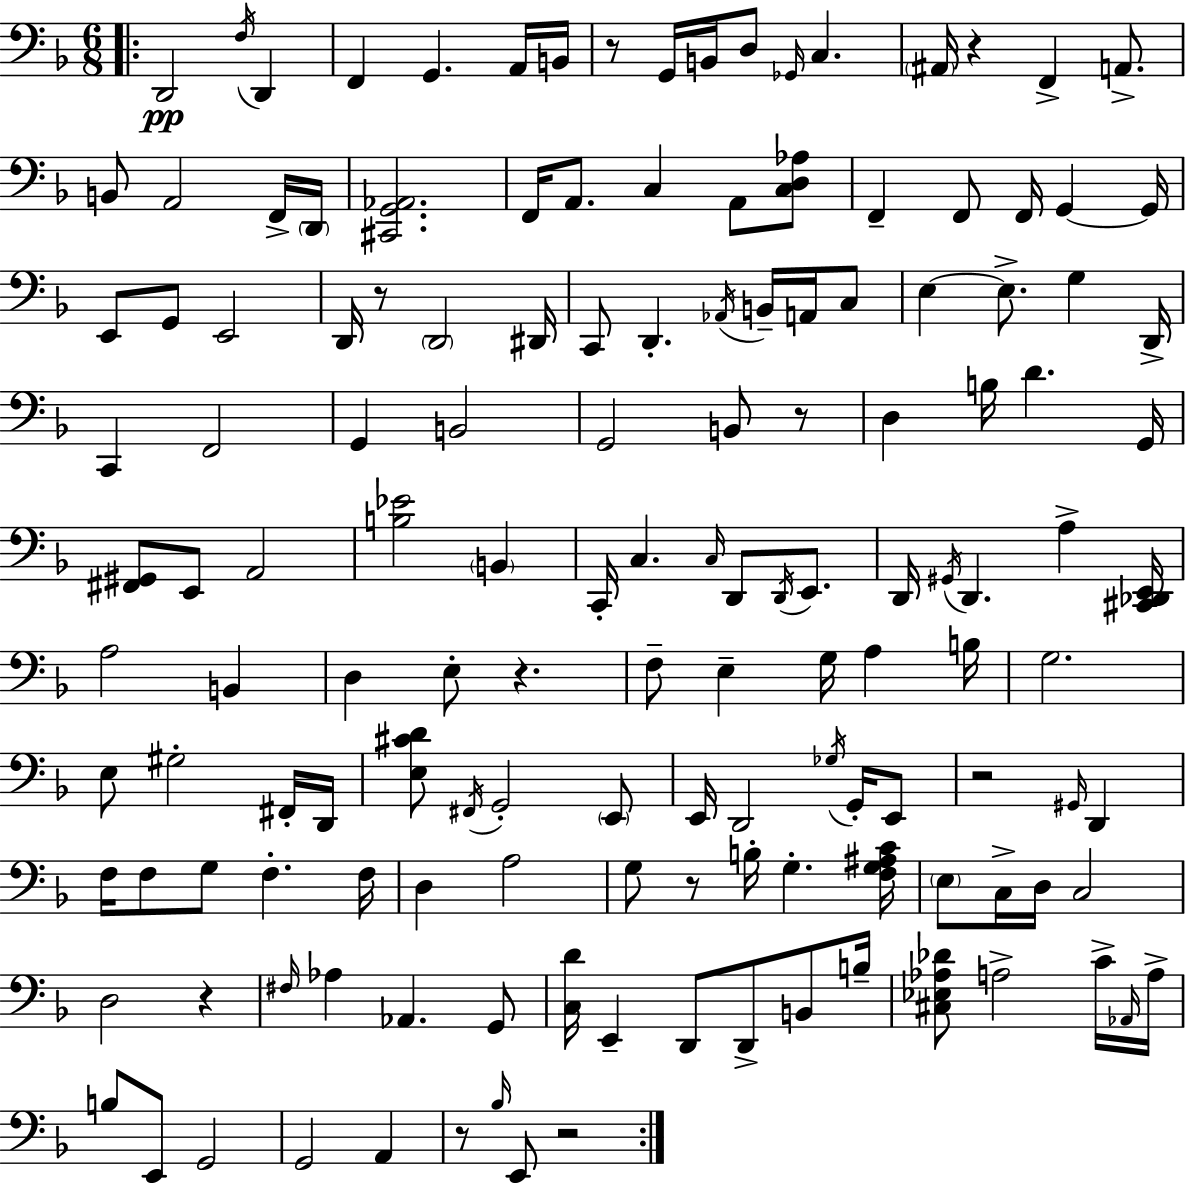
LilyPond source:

{
  \clef bass
  \numericTimeSignature
  \time 6/8
  \key f \major
  \repeat volta 2 { \bar ".|:" d,2\pp \acciaccatura { f16 } d,4 | f,4 g,4. a,16 b,16 | r8 g,16 b,16 d8 \grace { ges,16 } c4. | \parenthesize ais,16 r4 f,4-> a,8.-> | \break b,8 a,2 f,16-> \parenthesize d,16 | <cis, g, aes,>2. | f,16 a,8. c4 a,8 <c d aes>8 | f,4-- f,8 f,16 g,4~ g,16 | \break e,8 g,8 e,2 | d,16 r8 \parenthesize d,2 dis,16 | c,8 d,4.-. \acciaccatura { aes,16 } b,16-- a,16 c8 | e4~ e8.-> g4 d,16-> | \break c,4 f,2 | g,4 b,2 | g,2 b,8 r8 | d4 b16 d'4. g,16 | \break <fis, gis,>8 e,8 a,2 | <b ees'>2 \parenthesize b,4 | c,16-. c4. \grace { c16 } d,8 \acciaccatura { d,16 } e,8. | d,16 \acciaccatura { gis,16 } d,4. a4-> <cis, des, e,>16 | \break a2 b,4 | d4 e8-. r4. | f8-- e4-- g16 a4 b16 | g2. | \break e8 gis2-. fis,16-. d,16 | <e cis' d'>8 \acciaccatura { fis,16 } g,2-. \parenthesize e,8 | e,16 d,2 \acciaccatura { ges16 } g,16-. e,8 | r2 \grace { gis,16 } d,4 | \break f16 f8 g8 f4.-. f16 | d4 a2 | g8 r8 b16-. g4.-. <f g ais c'>16 | \parenthesize e8 c16-> d16 c2 | \break d2 r4 | \grace { fis16 } aes4 aes,4. g,8 | <c d'>16 e,4-- d,8 d,8-> b,8 b16-- | <cis ees aes des'>8 a2-> c'16-> \grace { aes,16 } a16-> | \break b8 e,8 g,2 | g,2 a,4 | r8 \grace { bes16 } e,8 r2 | }
}